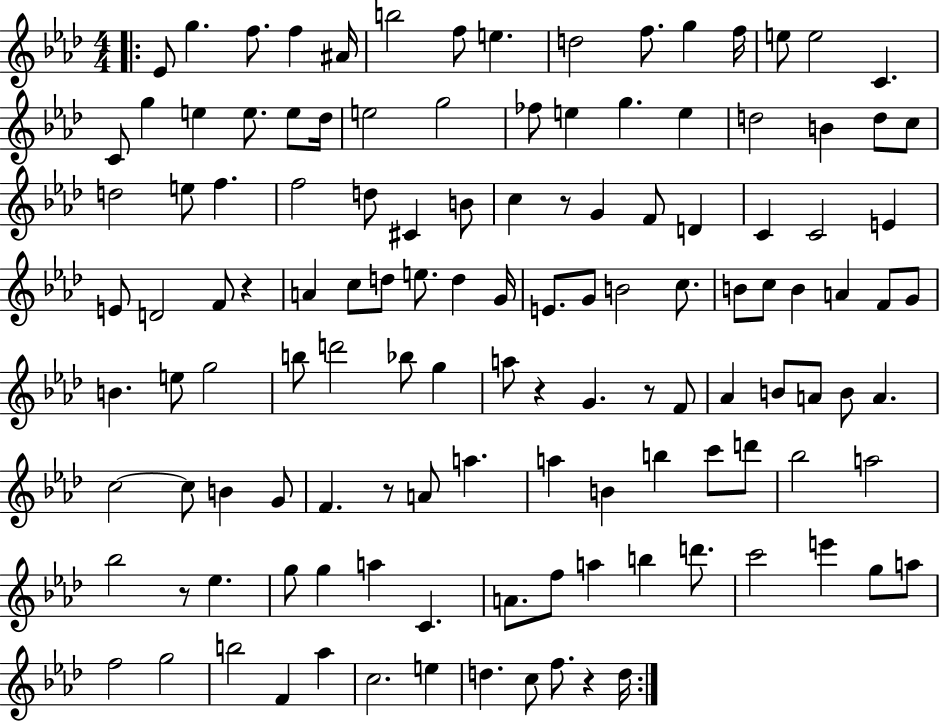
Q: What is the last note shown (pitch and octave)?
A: D5